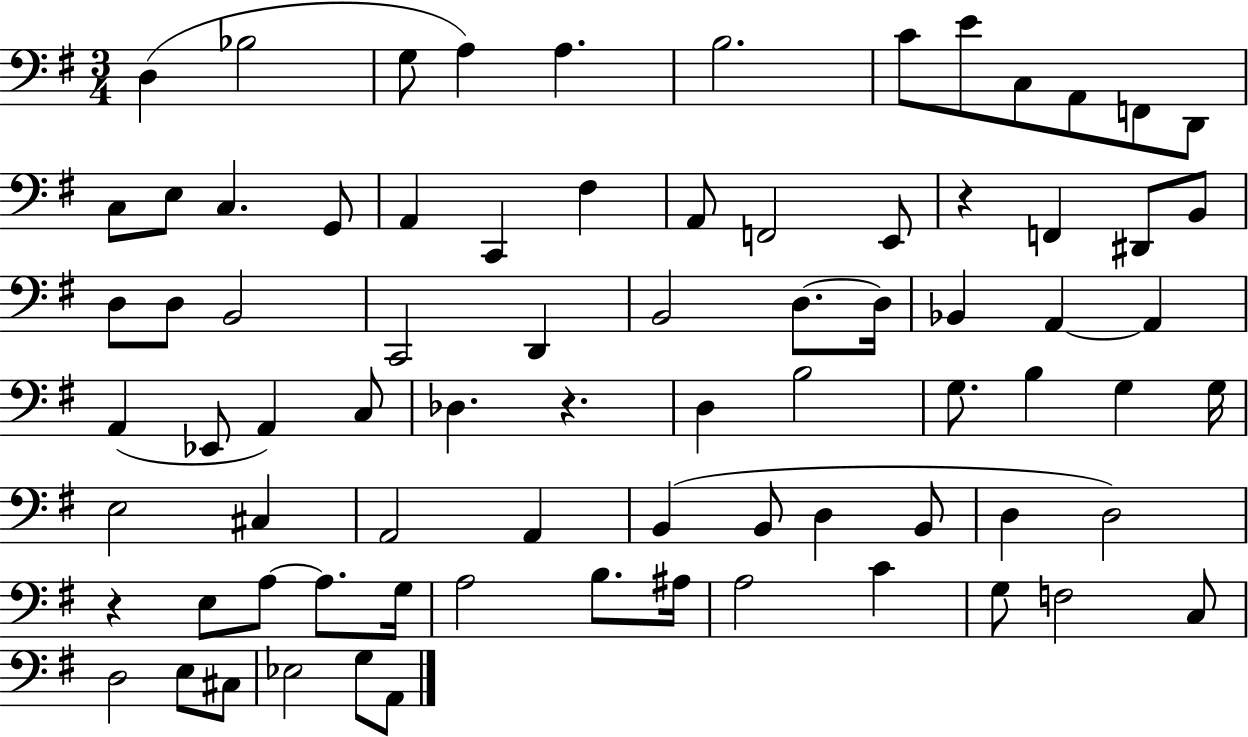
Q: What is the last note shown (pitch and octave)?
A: A2